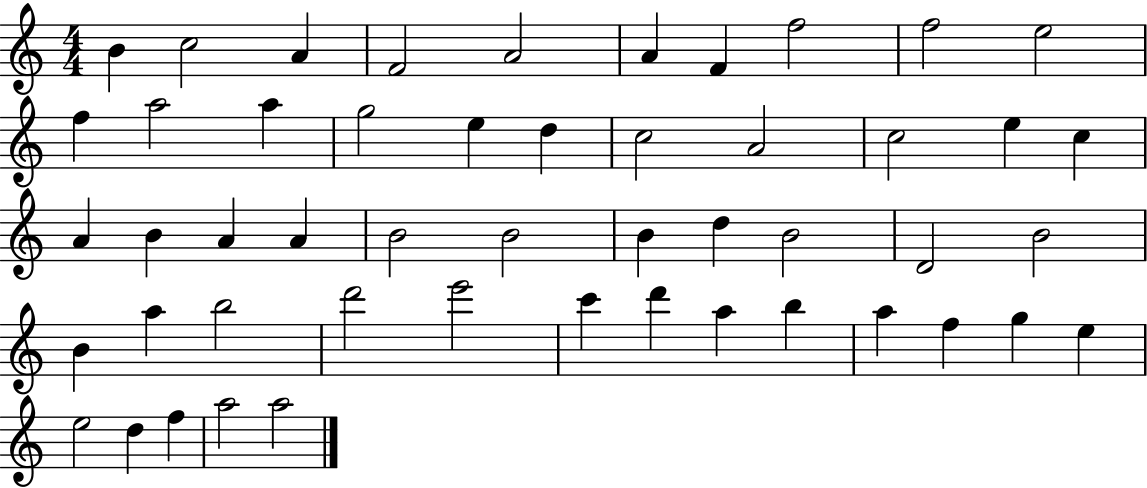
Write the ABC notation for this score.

X:1
T:
M:4/4
L:1/8
K:C
B2 c4 A2 | F4 A4 | A2 F2 f4 | f4 e4 |
f2 a4 a2 | g4 e2 d2 | c4 A4 | c4 e2 c2 |
A2 B2 A2 A2 | B4 B4 | B2 d2 B4 | D4 B4 |
B2 a2 b4 | d'4 e'4 | c'2 d'2 a2 b2 | a2 f2 g2 e2 |
e4 d2 f2 | a4 a4 |]